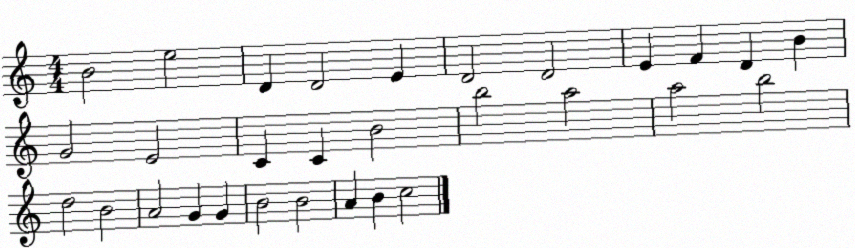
X:1
T:
M:4/4
L:1/8
K:C
B4 e4 | D2 D4 E2 | D4 D4 | E2 F2 D2 B2 |
G4 E4 | C2 C2 B4 | b4 a4 | a4 b4 |
d4 B4 | A4 G2 G2 | B4 B4 | A2 B2 c4 |]